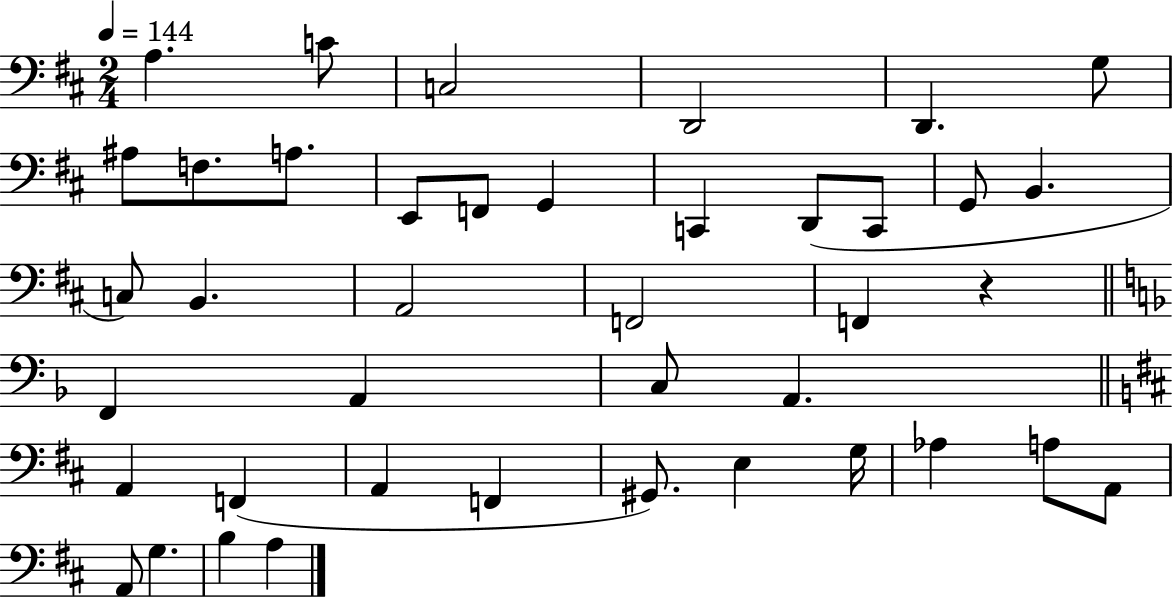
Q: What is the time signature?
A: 2/4